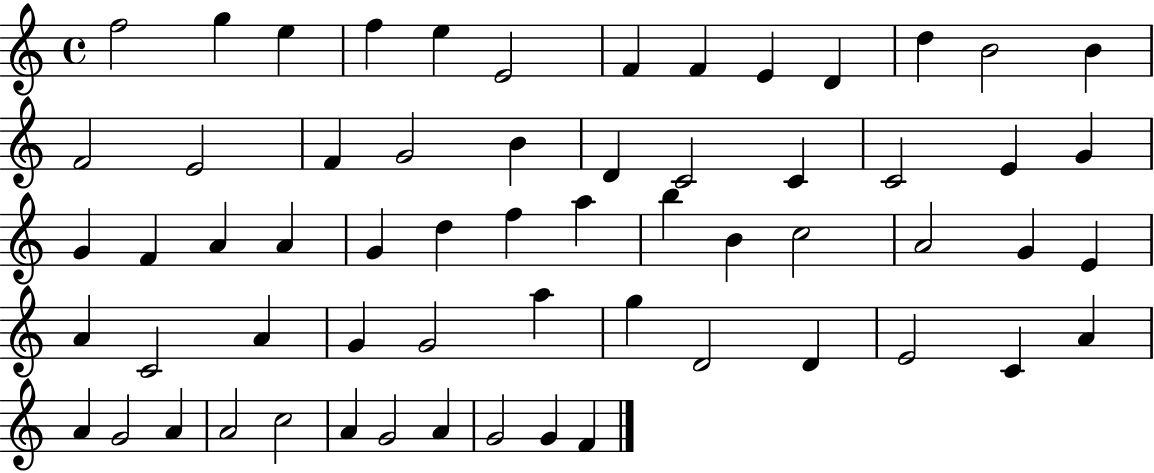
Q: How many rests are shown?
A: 0